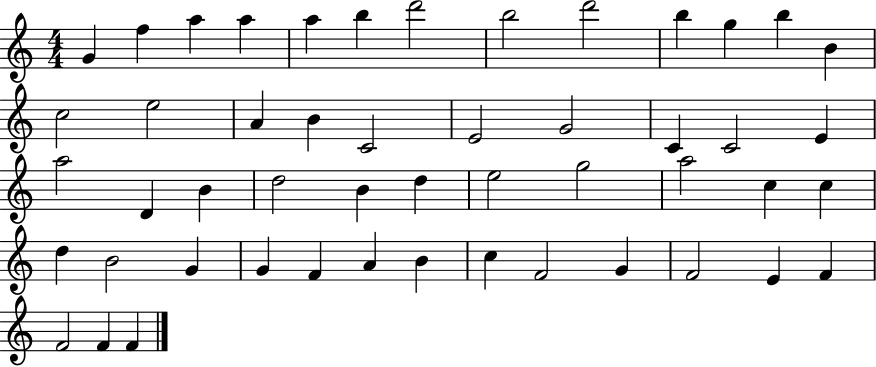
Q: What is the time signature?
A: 4/4